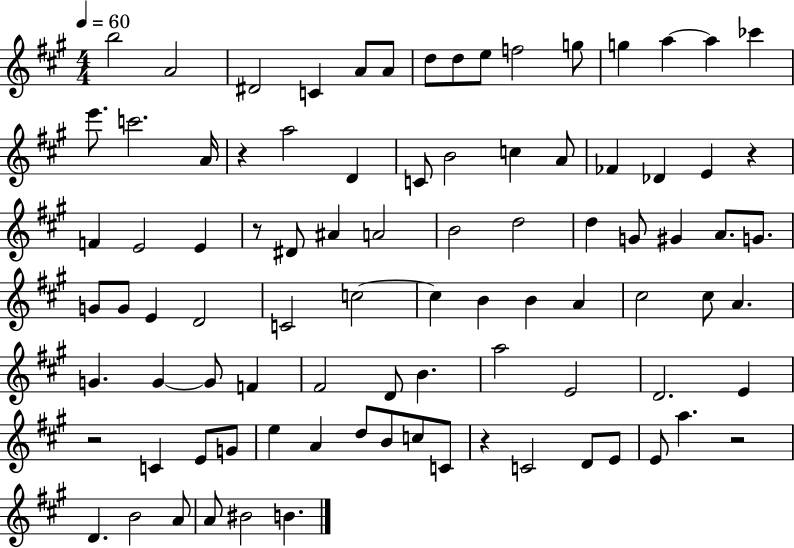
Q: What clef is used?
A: treble